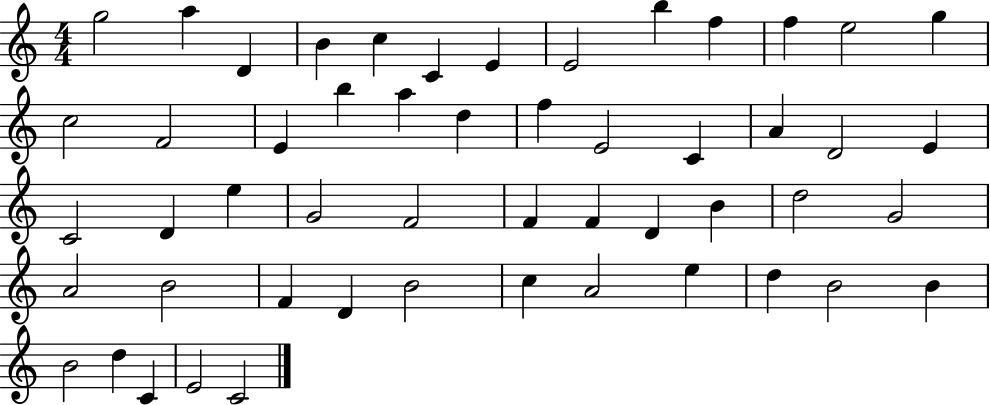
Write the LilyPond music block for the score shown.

{
  \clef treble
  \numericTimeSignature
  \time 4/4
  \key c \major
  g''2 a''4 d'4 | b'4 c''4 c'4 e'4 | e'2 b''4 f''4 | f''4 e''2 g''4 | \break c''2 f'2 | e'4 b''4 a''4 d''4 | f''4 e'2 c'4 | a'4 d'2 e'4 | \break c'2 d'4 e''4 | g'2 f'2 | f'4 f'4 d'4 b'4 | d''2 g'2 | \break a'2 b'2 | f'4 d'4 b'2 | c''4 a'2 e''4 | d''4 b'2 b'4 | \break b'2 d''4 c'4 | e'2 c'2 | \bar "|."
}